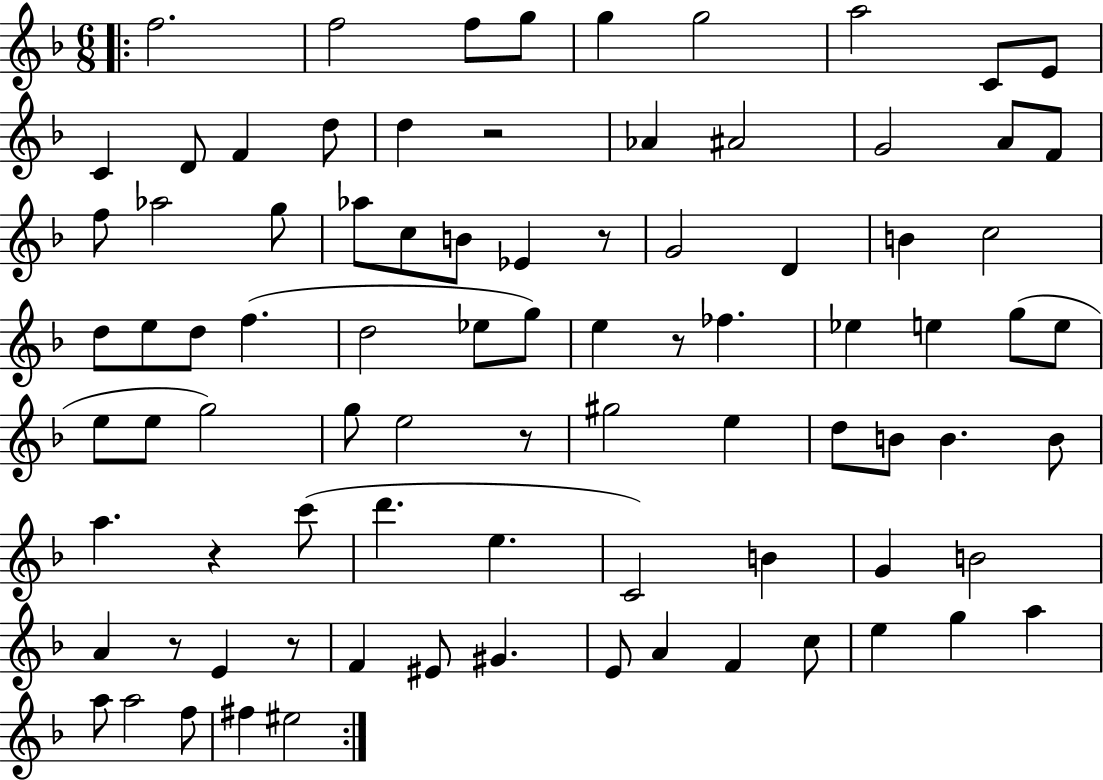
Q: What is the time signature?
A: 6/8